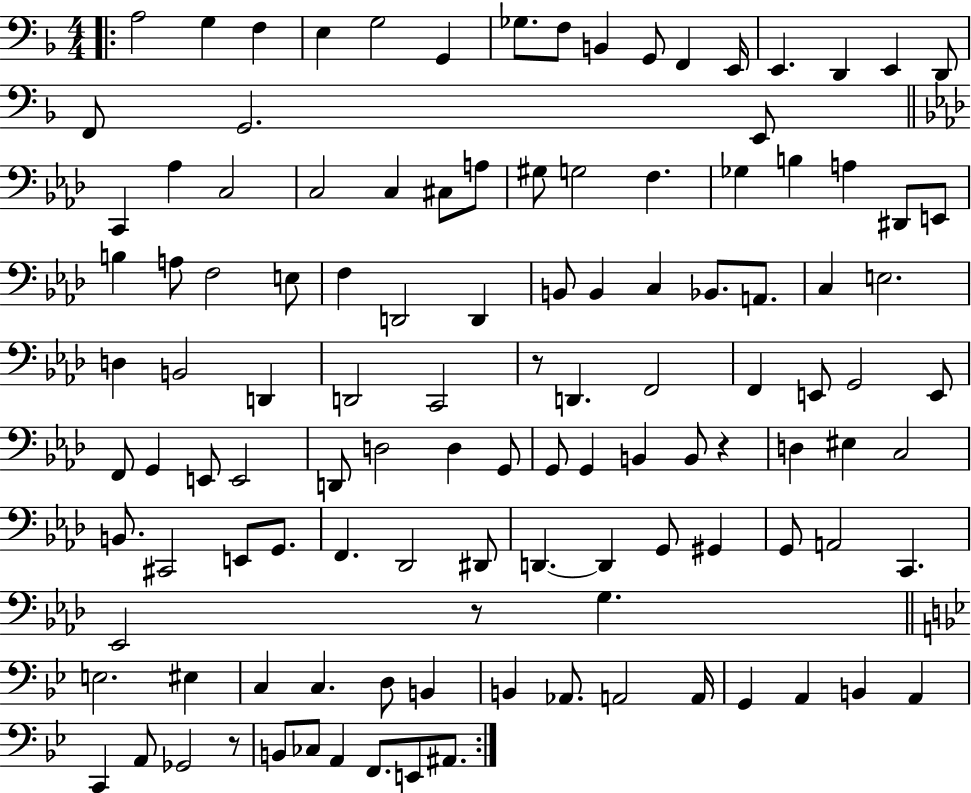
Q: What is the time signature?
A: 4/4